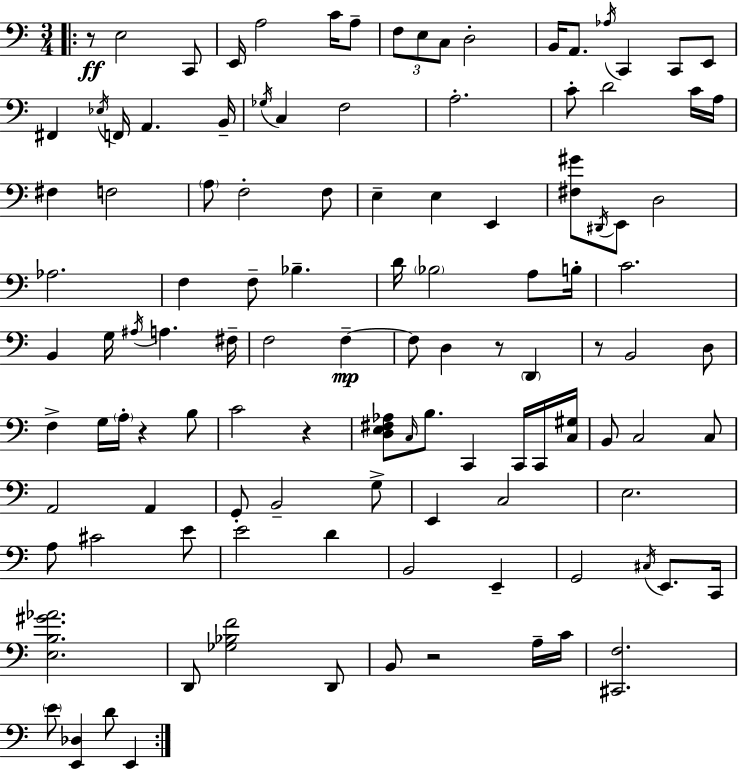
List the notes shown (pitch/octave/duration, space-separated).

R/e E3/h C2/e E2/s A3/h C4/s A3/e 3(F3/e E3/e C3/e) D3/h B2/s A2/e. {Ab3/s} C2/q C2/e E2/e F#2/q {Eb3/s} F2/s A2/q. B2/s {Gb3/s} C3/q F3/h A3/h. C4/e D4/h C4/s A3/s F#3/q F3/h A3/e F3/h F3/e E3/q E3/q E2/q [F#3,G#4]/e {D#2/s} E2/e D3/h Ab3/h. F3/q F3/e Bb3/q. D4/s Bb3/h A3/e B3/s C4/h. B2/q G3/s {A#3/s} A3/q. F#3/s F3/h F3/q F3/e D3/q R/e D2/q R/e B2/h D3/e F3/q G3/s A3/s R/q B3/e C4/h R/q [D3,E3,F#3,Ab3]/e {C3/s} B3/e. C2/q C2/s C2/s [C3,G#3]/s B2/e C3/h C3/e A2/h A2/q G2/e B2/h G3/e E2/q C3/h E3/h. A3/e C#4/h E4/e E4/h D4/q B2/h E2/q G2/h {C#3/s} E2/e. C2/s [E3,B3,G#4,Ab4]/h. D2/e [Gb3,Bb3,F4]/h D2/e B2/e R/h A3/s C4/s [C#2,F3]/h. E4/e [E2,Db3]/q D4/e E2/q